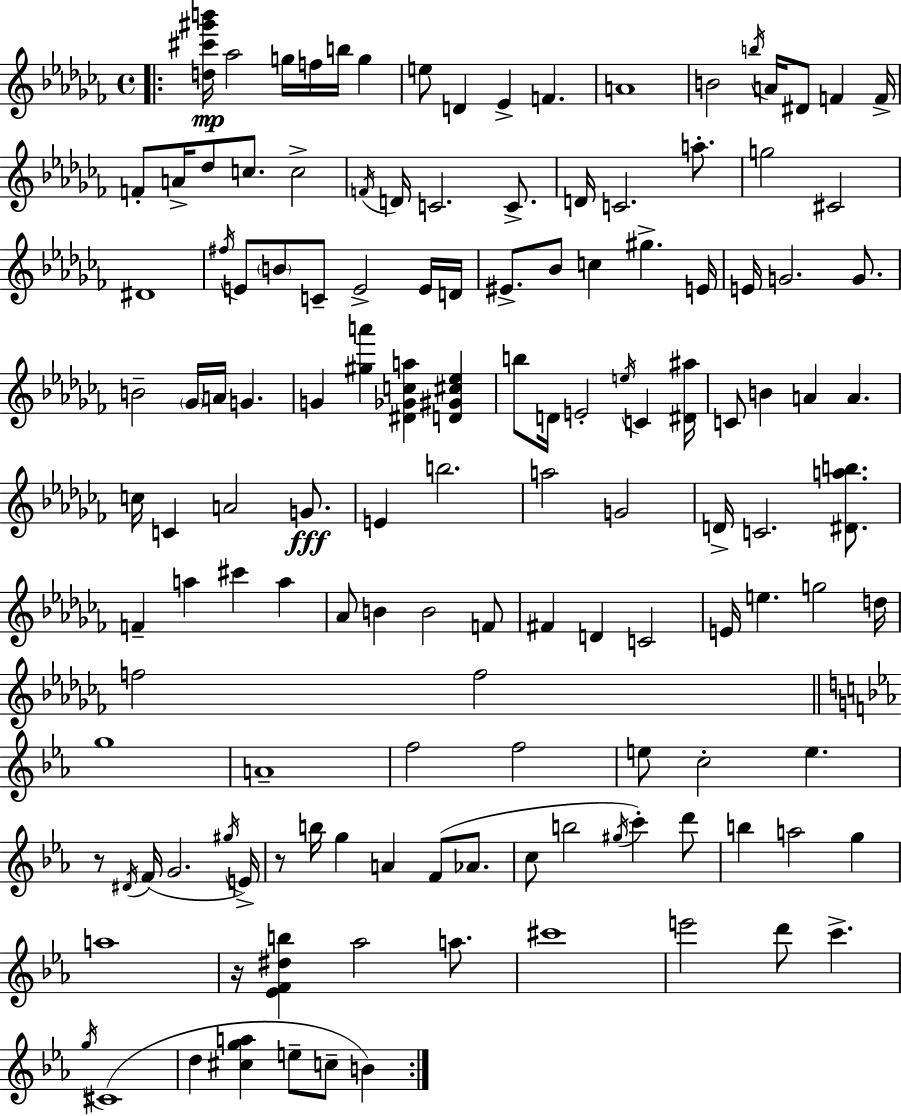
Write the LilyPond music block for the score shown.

{
  \clef treble
  \time 4/4
  \defaultTimeSignature
  \key aes \minor
  \repeat volta 2 { \bar ".|:" <d'' cis''' gis''' b'''>16\mp aes''2 g''16 f''16 b''16 g''4 | e''8 d'4 ees'4-> f'4. | a'1 | b'2 \acciaccatura { b''16 } a'16 dis'8 f'4 f'16-> | \break f'8-. a'16-> des''8 c''8. c''2-> | \acciaccatura { f'16 } d'16 c'2. c'8.-> | d'16 c'2. a''8.-. | g''2 cis'2 | \break dis'1 | \acciaccatura { fis''16 } e'8 \parenthesize b'8 c'8-- e'2-> e'16 d'16 | eis'8.-> bes'8 c''4 gis''4.-> e'16 | e'16 g'2. g'8. | \break b'2-- \parenthesize ges'16 a'16 g'4. | g'4 <gis'' a'''>4 <dis' ges' c'' a''>4 <d' gis' cis'' ees''>4 | b''8 d'16 e'2-. \acciaccatura { e''16 } c'4 <dis' ais''>16 | c'8 b'4 a'4 a'4. | \break c''16 c'4 a'2 g'8.\fff | e'4 b''2. | a''2 g'2 | d'16-> c'2. <dis' a'' b''>8. | \break f'4-- a''4 cis'''4 a''4 | aes'8 b'4 b'2 f'8 | fis'4 d'4 c'2 | e'16 e''4. g''2 d''16 | \break f''2 f''2 | \bar "||" \break \key ees \major g''1 | a'1-- | f''2 f''2 | e''8 c''2-. e''4. | \break r8 \acciaccatura { dis'16 }( f'16 g'2. \acciaccatura { gis''16 } e'16->) | r8 b''16 g''4 a'4 f'8( aes'8. | c''8 b''2 \acciaccatura { gis''16 } c'''4-.) d'''8 | b''4 a''2 g''4 | \break a''1 | r16 <ees' f' dis'' b''>4 aes''2 a''8. | cis'''1 | e'''2 d'''8 c'''4.-> | \break \acciaccatura { g''16 } cis'1( | d''4 <cis'' g'' a''>4 e''8-- c''8-- b'4) | }
}